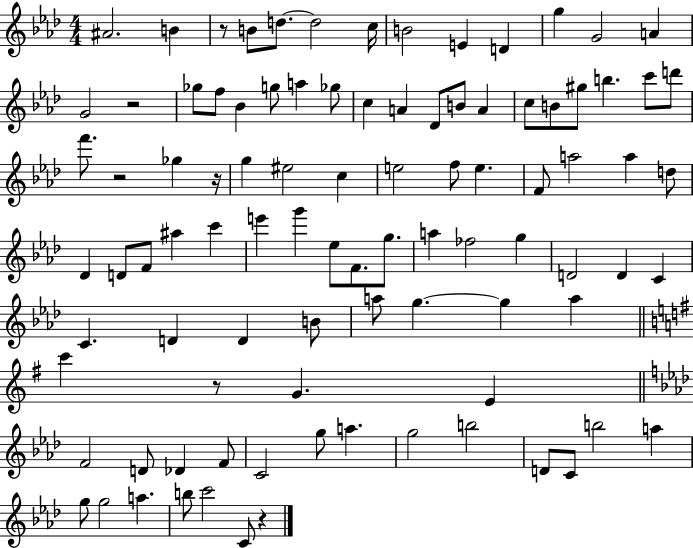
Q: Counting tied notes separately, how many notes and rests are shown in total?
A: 94